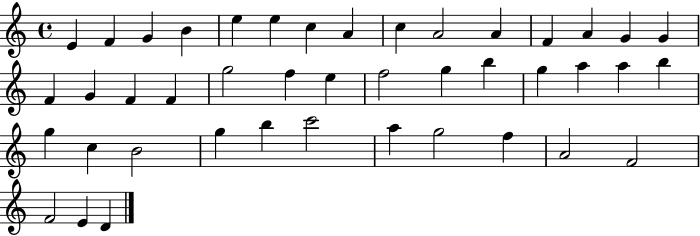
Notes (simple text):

E4/q F4/q G4/q B4/q E5/q E5/q C5/q A4/q C5/q A4/h A4/q F4/q A4/q G4/q G4/q F4/q G4/q F4/q F4/q G5/h F5/q E5/q F5/h G5/q B5/q G5/q A5/q A5/q B5/q G5/q C5/q B4/h G5/q B5/q C6/h A5/q G5/h F5/q A4/h F4/h F4/h E4/q D4/q